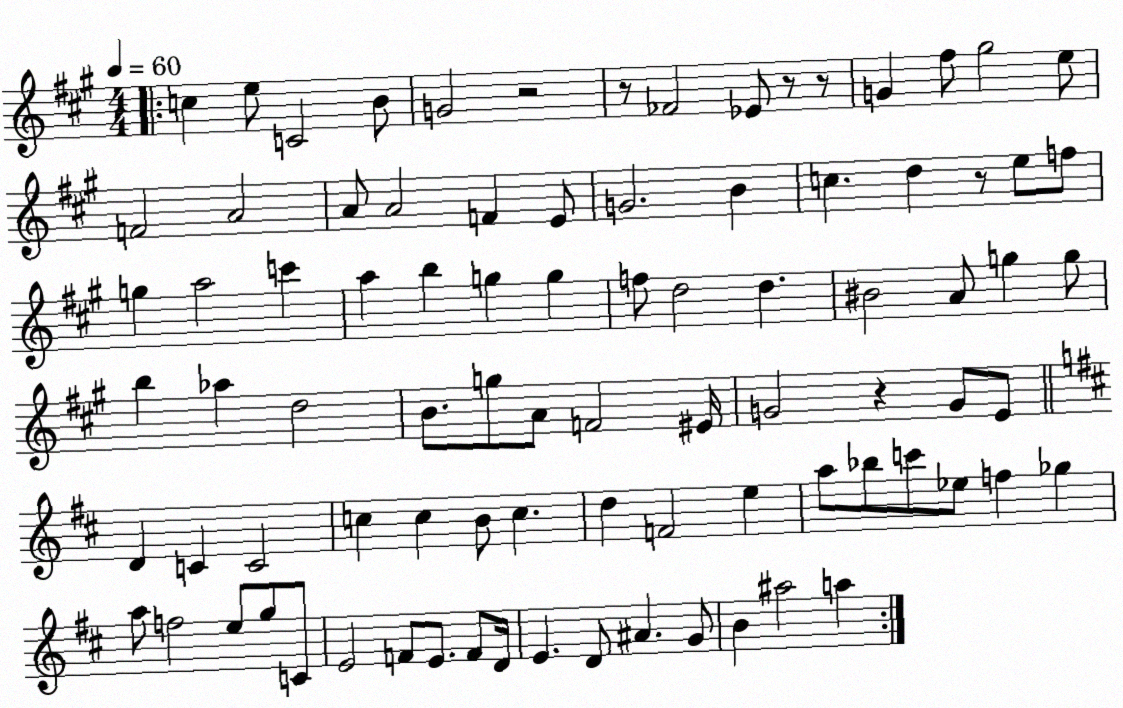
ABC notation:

X:1
T:
M:4/4
L:1/8
Q:1/4=60
K:A
|: =c2 e =C4 B | =G4 z4 | z _F4 _E z z | =G2 f ^g4 e |
=F4 A4 | A A4 =F2 E | =G6 B2 | =c3 d2 z e =f |
=g2 a4 =c'2 | a2 b2 =g2 =g2 | =f d4 d3 | ^B4 A =g2 =g |
b2 _a2 d4 | B3/2 =g A =F4 ^E/2 | =G4 z2 =G E ||
K:Bm
D2 =C2 =C4 | =c2 =c2 B =c3 | d2 =F4 e2 | a _b =c' _e =f2 _g2 |
a =f4 e g =C | E4 =F E3/2 =F D/2 | E3 D ^A3 G | B2 ^a4 =a2 :|